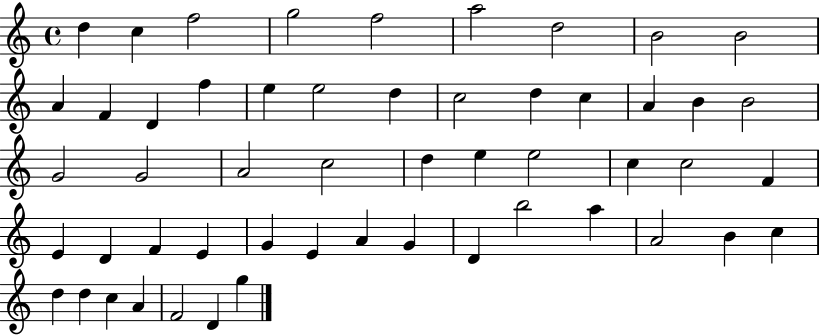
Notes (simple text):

D5/q C5/q F5/h G5/h F5/h A5/h D5/h B4/h B4/h A4/q F4/q D4/q F5/q E5/q E5/h D5/q C5/h D5/q C5/q A4/q B4/q B4/h G4/h G4/h A4/h C5/h D5/q E5/q E5/h C5/q C5/h F4/q E4/q D4/q F4/q E4/q G4/q E4/q A4/q G4/q D4/q B5/h A5/q A4/h B4/q C5/q D5/q D5/q C5/q A4/q F4/h D4/q G5/q